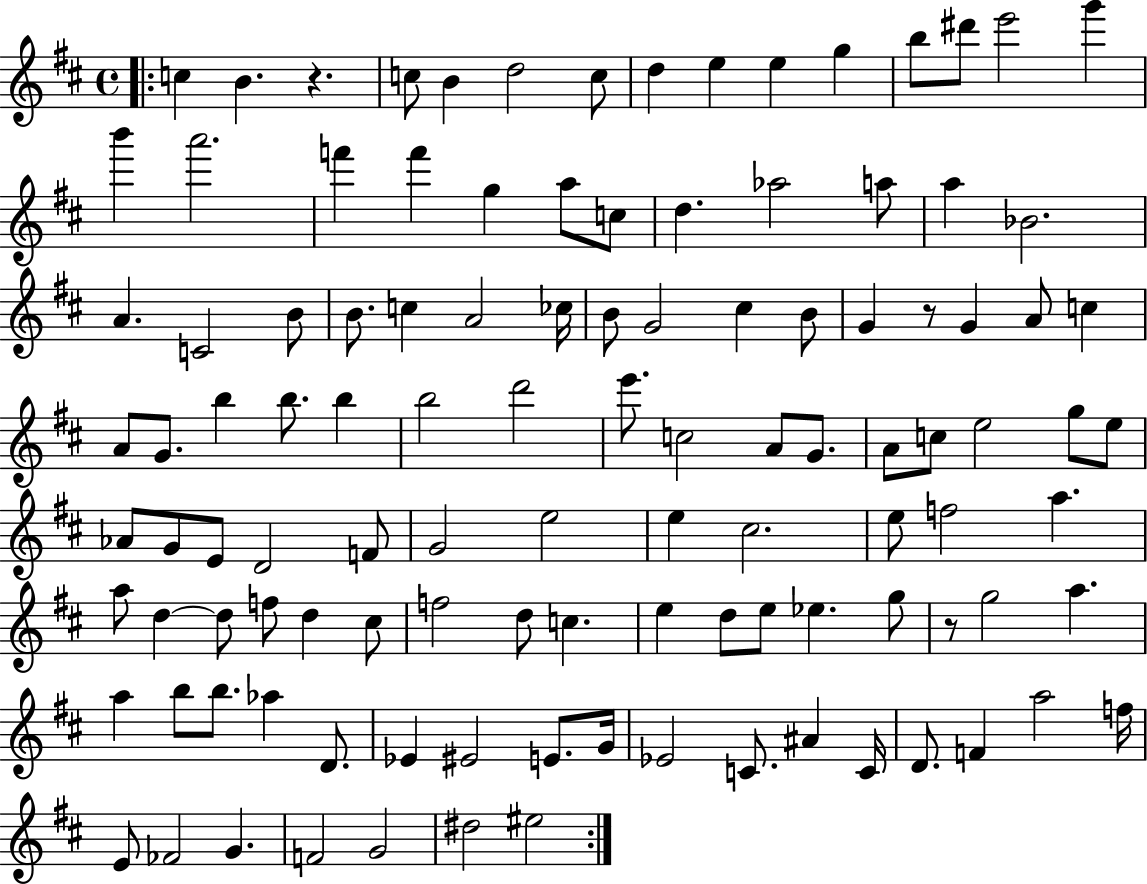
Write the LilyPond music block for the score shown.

{
  \clef treble
  \time 4/4
  \defaultTimeSignature
  \key d \major
  \repeat volta 2 { \bar ".|:" c''4 b'4. r4. | c''8 b'4 d''2 c''8 | d''4 e''4 e''4 g''4 | b''8 dis'''8 e'''2 g'''4 | \break b'''4 a'''2. | f'''4 f'''4 g''4 a''8 c''8 | d''4. aes''2 a''8 | a''4 bes'2. | \break a'4. c'2 b'8 | b'8. c''4 a'2 ces''16 | b'8 g'2 cis''4 b'8 | g'4 r8 g'4 a'8 c''4 | \break a'8 g'8. b''4 b''8. b''4 | b''2 d'''2 | e'''8. c''2 a'8 g'8. | a'8 c''8 e''2 g''8 e''8 | \break aes'8 g'8 e'8 d'2 f'8 | g'2 e''2 | e''4 cis''2. | e''8 f''2 a''4. | \break a''8 d''4~ d''8 f''8 d''4 cis''8 | f''2 d''8 c''4. | e''4 d''8 e''8 ees''4. g''8 | r8 g''2 a''4. | \break a''4 b''8 b''8. aes''4 d'8. | ees'4 eis'2 e'8. g'16 | ees'2 c'8. ais'4 c'16 | d'8. f'4 a''2 f''16 | \break e'8 fes'2 g'4. | f'2 g'2 | dis''2 eis''2 | }
}